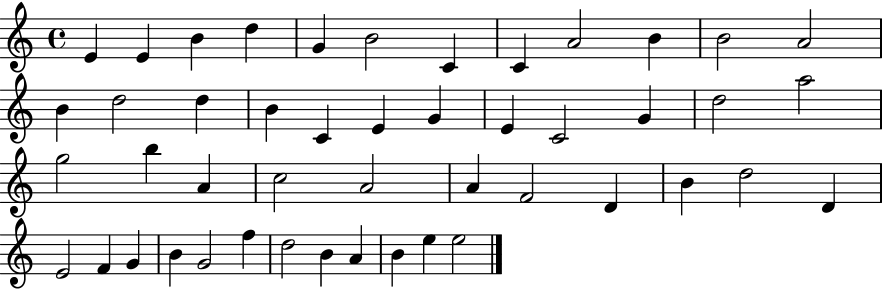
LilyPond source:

{
  \clef treble
  \time 4/4
  \defaultTimeSignature
  \key c \major
  e'4 e'4 b'4 d''4 | g'4 b'2 c'4 | c'4 a'2 b'4 | b'2 a'2 | \break b'4 d''2 d''4 | b'4 c'4 e'4 g'4 | e'4 c'2 g'4 | d''2 a''2 | \break g''2 b''4 a'4 | c''2 a'2 | a'4 f'2 d'4 | b'4 d''2 d'4 | \break e'2 f'4 g'4 | b'4 g'2 f''4 | d''2 b'4 a'4 | b'4 e''4 e''2 | \break \bar "|."
}